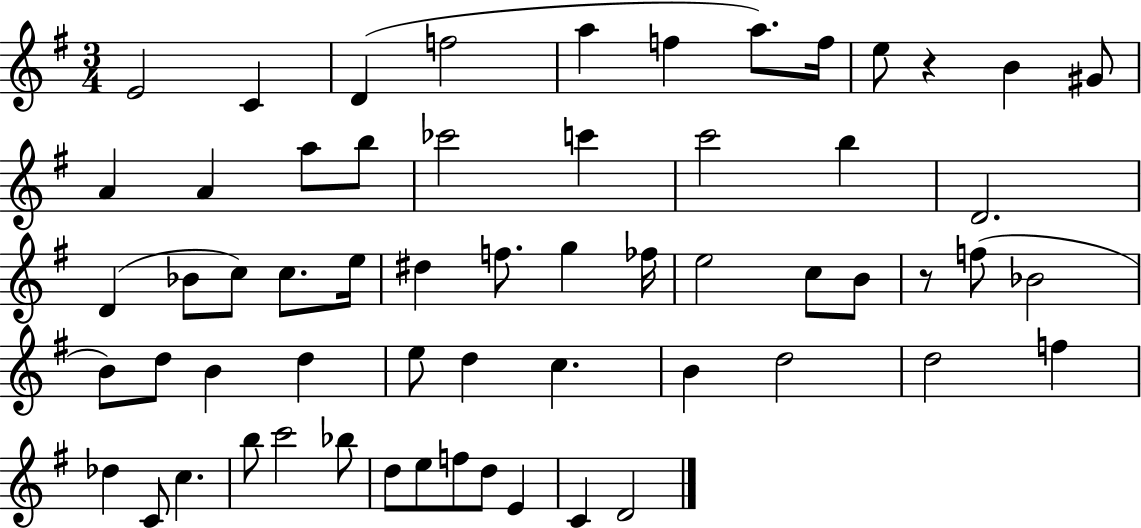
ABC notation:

X:1
T:
M:3/4
L:1/8
K:G
E4 C2 | (D2 =f4 | a2 =f2 a3/2) =f/2 | e z2 B2 ^G |
A2 A2 a b | _c'4 =c'2 | c'4 b2 | D6 |
(D2 _B c) c3/2 e/2 | ^d2 =f3/2 g2 _f/2 | e4 c B | z (=f _B4 |
B) d B2 d2 | e d2 c3 | B2 d4 | d4 =f2 |
_d2 C c3 | b c'4 _b | d e =f d E2 | C2 D4 |]